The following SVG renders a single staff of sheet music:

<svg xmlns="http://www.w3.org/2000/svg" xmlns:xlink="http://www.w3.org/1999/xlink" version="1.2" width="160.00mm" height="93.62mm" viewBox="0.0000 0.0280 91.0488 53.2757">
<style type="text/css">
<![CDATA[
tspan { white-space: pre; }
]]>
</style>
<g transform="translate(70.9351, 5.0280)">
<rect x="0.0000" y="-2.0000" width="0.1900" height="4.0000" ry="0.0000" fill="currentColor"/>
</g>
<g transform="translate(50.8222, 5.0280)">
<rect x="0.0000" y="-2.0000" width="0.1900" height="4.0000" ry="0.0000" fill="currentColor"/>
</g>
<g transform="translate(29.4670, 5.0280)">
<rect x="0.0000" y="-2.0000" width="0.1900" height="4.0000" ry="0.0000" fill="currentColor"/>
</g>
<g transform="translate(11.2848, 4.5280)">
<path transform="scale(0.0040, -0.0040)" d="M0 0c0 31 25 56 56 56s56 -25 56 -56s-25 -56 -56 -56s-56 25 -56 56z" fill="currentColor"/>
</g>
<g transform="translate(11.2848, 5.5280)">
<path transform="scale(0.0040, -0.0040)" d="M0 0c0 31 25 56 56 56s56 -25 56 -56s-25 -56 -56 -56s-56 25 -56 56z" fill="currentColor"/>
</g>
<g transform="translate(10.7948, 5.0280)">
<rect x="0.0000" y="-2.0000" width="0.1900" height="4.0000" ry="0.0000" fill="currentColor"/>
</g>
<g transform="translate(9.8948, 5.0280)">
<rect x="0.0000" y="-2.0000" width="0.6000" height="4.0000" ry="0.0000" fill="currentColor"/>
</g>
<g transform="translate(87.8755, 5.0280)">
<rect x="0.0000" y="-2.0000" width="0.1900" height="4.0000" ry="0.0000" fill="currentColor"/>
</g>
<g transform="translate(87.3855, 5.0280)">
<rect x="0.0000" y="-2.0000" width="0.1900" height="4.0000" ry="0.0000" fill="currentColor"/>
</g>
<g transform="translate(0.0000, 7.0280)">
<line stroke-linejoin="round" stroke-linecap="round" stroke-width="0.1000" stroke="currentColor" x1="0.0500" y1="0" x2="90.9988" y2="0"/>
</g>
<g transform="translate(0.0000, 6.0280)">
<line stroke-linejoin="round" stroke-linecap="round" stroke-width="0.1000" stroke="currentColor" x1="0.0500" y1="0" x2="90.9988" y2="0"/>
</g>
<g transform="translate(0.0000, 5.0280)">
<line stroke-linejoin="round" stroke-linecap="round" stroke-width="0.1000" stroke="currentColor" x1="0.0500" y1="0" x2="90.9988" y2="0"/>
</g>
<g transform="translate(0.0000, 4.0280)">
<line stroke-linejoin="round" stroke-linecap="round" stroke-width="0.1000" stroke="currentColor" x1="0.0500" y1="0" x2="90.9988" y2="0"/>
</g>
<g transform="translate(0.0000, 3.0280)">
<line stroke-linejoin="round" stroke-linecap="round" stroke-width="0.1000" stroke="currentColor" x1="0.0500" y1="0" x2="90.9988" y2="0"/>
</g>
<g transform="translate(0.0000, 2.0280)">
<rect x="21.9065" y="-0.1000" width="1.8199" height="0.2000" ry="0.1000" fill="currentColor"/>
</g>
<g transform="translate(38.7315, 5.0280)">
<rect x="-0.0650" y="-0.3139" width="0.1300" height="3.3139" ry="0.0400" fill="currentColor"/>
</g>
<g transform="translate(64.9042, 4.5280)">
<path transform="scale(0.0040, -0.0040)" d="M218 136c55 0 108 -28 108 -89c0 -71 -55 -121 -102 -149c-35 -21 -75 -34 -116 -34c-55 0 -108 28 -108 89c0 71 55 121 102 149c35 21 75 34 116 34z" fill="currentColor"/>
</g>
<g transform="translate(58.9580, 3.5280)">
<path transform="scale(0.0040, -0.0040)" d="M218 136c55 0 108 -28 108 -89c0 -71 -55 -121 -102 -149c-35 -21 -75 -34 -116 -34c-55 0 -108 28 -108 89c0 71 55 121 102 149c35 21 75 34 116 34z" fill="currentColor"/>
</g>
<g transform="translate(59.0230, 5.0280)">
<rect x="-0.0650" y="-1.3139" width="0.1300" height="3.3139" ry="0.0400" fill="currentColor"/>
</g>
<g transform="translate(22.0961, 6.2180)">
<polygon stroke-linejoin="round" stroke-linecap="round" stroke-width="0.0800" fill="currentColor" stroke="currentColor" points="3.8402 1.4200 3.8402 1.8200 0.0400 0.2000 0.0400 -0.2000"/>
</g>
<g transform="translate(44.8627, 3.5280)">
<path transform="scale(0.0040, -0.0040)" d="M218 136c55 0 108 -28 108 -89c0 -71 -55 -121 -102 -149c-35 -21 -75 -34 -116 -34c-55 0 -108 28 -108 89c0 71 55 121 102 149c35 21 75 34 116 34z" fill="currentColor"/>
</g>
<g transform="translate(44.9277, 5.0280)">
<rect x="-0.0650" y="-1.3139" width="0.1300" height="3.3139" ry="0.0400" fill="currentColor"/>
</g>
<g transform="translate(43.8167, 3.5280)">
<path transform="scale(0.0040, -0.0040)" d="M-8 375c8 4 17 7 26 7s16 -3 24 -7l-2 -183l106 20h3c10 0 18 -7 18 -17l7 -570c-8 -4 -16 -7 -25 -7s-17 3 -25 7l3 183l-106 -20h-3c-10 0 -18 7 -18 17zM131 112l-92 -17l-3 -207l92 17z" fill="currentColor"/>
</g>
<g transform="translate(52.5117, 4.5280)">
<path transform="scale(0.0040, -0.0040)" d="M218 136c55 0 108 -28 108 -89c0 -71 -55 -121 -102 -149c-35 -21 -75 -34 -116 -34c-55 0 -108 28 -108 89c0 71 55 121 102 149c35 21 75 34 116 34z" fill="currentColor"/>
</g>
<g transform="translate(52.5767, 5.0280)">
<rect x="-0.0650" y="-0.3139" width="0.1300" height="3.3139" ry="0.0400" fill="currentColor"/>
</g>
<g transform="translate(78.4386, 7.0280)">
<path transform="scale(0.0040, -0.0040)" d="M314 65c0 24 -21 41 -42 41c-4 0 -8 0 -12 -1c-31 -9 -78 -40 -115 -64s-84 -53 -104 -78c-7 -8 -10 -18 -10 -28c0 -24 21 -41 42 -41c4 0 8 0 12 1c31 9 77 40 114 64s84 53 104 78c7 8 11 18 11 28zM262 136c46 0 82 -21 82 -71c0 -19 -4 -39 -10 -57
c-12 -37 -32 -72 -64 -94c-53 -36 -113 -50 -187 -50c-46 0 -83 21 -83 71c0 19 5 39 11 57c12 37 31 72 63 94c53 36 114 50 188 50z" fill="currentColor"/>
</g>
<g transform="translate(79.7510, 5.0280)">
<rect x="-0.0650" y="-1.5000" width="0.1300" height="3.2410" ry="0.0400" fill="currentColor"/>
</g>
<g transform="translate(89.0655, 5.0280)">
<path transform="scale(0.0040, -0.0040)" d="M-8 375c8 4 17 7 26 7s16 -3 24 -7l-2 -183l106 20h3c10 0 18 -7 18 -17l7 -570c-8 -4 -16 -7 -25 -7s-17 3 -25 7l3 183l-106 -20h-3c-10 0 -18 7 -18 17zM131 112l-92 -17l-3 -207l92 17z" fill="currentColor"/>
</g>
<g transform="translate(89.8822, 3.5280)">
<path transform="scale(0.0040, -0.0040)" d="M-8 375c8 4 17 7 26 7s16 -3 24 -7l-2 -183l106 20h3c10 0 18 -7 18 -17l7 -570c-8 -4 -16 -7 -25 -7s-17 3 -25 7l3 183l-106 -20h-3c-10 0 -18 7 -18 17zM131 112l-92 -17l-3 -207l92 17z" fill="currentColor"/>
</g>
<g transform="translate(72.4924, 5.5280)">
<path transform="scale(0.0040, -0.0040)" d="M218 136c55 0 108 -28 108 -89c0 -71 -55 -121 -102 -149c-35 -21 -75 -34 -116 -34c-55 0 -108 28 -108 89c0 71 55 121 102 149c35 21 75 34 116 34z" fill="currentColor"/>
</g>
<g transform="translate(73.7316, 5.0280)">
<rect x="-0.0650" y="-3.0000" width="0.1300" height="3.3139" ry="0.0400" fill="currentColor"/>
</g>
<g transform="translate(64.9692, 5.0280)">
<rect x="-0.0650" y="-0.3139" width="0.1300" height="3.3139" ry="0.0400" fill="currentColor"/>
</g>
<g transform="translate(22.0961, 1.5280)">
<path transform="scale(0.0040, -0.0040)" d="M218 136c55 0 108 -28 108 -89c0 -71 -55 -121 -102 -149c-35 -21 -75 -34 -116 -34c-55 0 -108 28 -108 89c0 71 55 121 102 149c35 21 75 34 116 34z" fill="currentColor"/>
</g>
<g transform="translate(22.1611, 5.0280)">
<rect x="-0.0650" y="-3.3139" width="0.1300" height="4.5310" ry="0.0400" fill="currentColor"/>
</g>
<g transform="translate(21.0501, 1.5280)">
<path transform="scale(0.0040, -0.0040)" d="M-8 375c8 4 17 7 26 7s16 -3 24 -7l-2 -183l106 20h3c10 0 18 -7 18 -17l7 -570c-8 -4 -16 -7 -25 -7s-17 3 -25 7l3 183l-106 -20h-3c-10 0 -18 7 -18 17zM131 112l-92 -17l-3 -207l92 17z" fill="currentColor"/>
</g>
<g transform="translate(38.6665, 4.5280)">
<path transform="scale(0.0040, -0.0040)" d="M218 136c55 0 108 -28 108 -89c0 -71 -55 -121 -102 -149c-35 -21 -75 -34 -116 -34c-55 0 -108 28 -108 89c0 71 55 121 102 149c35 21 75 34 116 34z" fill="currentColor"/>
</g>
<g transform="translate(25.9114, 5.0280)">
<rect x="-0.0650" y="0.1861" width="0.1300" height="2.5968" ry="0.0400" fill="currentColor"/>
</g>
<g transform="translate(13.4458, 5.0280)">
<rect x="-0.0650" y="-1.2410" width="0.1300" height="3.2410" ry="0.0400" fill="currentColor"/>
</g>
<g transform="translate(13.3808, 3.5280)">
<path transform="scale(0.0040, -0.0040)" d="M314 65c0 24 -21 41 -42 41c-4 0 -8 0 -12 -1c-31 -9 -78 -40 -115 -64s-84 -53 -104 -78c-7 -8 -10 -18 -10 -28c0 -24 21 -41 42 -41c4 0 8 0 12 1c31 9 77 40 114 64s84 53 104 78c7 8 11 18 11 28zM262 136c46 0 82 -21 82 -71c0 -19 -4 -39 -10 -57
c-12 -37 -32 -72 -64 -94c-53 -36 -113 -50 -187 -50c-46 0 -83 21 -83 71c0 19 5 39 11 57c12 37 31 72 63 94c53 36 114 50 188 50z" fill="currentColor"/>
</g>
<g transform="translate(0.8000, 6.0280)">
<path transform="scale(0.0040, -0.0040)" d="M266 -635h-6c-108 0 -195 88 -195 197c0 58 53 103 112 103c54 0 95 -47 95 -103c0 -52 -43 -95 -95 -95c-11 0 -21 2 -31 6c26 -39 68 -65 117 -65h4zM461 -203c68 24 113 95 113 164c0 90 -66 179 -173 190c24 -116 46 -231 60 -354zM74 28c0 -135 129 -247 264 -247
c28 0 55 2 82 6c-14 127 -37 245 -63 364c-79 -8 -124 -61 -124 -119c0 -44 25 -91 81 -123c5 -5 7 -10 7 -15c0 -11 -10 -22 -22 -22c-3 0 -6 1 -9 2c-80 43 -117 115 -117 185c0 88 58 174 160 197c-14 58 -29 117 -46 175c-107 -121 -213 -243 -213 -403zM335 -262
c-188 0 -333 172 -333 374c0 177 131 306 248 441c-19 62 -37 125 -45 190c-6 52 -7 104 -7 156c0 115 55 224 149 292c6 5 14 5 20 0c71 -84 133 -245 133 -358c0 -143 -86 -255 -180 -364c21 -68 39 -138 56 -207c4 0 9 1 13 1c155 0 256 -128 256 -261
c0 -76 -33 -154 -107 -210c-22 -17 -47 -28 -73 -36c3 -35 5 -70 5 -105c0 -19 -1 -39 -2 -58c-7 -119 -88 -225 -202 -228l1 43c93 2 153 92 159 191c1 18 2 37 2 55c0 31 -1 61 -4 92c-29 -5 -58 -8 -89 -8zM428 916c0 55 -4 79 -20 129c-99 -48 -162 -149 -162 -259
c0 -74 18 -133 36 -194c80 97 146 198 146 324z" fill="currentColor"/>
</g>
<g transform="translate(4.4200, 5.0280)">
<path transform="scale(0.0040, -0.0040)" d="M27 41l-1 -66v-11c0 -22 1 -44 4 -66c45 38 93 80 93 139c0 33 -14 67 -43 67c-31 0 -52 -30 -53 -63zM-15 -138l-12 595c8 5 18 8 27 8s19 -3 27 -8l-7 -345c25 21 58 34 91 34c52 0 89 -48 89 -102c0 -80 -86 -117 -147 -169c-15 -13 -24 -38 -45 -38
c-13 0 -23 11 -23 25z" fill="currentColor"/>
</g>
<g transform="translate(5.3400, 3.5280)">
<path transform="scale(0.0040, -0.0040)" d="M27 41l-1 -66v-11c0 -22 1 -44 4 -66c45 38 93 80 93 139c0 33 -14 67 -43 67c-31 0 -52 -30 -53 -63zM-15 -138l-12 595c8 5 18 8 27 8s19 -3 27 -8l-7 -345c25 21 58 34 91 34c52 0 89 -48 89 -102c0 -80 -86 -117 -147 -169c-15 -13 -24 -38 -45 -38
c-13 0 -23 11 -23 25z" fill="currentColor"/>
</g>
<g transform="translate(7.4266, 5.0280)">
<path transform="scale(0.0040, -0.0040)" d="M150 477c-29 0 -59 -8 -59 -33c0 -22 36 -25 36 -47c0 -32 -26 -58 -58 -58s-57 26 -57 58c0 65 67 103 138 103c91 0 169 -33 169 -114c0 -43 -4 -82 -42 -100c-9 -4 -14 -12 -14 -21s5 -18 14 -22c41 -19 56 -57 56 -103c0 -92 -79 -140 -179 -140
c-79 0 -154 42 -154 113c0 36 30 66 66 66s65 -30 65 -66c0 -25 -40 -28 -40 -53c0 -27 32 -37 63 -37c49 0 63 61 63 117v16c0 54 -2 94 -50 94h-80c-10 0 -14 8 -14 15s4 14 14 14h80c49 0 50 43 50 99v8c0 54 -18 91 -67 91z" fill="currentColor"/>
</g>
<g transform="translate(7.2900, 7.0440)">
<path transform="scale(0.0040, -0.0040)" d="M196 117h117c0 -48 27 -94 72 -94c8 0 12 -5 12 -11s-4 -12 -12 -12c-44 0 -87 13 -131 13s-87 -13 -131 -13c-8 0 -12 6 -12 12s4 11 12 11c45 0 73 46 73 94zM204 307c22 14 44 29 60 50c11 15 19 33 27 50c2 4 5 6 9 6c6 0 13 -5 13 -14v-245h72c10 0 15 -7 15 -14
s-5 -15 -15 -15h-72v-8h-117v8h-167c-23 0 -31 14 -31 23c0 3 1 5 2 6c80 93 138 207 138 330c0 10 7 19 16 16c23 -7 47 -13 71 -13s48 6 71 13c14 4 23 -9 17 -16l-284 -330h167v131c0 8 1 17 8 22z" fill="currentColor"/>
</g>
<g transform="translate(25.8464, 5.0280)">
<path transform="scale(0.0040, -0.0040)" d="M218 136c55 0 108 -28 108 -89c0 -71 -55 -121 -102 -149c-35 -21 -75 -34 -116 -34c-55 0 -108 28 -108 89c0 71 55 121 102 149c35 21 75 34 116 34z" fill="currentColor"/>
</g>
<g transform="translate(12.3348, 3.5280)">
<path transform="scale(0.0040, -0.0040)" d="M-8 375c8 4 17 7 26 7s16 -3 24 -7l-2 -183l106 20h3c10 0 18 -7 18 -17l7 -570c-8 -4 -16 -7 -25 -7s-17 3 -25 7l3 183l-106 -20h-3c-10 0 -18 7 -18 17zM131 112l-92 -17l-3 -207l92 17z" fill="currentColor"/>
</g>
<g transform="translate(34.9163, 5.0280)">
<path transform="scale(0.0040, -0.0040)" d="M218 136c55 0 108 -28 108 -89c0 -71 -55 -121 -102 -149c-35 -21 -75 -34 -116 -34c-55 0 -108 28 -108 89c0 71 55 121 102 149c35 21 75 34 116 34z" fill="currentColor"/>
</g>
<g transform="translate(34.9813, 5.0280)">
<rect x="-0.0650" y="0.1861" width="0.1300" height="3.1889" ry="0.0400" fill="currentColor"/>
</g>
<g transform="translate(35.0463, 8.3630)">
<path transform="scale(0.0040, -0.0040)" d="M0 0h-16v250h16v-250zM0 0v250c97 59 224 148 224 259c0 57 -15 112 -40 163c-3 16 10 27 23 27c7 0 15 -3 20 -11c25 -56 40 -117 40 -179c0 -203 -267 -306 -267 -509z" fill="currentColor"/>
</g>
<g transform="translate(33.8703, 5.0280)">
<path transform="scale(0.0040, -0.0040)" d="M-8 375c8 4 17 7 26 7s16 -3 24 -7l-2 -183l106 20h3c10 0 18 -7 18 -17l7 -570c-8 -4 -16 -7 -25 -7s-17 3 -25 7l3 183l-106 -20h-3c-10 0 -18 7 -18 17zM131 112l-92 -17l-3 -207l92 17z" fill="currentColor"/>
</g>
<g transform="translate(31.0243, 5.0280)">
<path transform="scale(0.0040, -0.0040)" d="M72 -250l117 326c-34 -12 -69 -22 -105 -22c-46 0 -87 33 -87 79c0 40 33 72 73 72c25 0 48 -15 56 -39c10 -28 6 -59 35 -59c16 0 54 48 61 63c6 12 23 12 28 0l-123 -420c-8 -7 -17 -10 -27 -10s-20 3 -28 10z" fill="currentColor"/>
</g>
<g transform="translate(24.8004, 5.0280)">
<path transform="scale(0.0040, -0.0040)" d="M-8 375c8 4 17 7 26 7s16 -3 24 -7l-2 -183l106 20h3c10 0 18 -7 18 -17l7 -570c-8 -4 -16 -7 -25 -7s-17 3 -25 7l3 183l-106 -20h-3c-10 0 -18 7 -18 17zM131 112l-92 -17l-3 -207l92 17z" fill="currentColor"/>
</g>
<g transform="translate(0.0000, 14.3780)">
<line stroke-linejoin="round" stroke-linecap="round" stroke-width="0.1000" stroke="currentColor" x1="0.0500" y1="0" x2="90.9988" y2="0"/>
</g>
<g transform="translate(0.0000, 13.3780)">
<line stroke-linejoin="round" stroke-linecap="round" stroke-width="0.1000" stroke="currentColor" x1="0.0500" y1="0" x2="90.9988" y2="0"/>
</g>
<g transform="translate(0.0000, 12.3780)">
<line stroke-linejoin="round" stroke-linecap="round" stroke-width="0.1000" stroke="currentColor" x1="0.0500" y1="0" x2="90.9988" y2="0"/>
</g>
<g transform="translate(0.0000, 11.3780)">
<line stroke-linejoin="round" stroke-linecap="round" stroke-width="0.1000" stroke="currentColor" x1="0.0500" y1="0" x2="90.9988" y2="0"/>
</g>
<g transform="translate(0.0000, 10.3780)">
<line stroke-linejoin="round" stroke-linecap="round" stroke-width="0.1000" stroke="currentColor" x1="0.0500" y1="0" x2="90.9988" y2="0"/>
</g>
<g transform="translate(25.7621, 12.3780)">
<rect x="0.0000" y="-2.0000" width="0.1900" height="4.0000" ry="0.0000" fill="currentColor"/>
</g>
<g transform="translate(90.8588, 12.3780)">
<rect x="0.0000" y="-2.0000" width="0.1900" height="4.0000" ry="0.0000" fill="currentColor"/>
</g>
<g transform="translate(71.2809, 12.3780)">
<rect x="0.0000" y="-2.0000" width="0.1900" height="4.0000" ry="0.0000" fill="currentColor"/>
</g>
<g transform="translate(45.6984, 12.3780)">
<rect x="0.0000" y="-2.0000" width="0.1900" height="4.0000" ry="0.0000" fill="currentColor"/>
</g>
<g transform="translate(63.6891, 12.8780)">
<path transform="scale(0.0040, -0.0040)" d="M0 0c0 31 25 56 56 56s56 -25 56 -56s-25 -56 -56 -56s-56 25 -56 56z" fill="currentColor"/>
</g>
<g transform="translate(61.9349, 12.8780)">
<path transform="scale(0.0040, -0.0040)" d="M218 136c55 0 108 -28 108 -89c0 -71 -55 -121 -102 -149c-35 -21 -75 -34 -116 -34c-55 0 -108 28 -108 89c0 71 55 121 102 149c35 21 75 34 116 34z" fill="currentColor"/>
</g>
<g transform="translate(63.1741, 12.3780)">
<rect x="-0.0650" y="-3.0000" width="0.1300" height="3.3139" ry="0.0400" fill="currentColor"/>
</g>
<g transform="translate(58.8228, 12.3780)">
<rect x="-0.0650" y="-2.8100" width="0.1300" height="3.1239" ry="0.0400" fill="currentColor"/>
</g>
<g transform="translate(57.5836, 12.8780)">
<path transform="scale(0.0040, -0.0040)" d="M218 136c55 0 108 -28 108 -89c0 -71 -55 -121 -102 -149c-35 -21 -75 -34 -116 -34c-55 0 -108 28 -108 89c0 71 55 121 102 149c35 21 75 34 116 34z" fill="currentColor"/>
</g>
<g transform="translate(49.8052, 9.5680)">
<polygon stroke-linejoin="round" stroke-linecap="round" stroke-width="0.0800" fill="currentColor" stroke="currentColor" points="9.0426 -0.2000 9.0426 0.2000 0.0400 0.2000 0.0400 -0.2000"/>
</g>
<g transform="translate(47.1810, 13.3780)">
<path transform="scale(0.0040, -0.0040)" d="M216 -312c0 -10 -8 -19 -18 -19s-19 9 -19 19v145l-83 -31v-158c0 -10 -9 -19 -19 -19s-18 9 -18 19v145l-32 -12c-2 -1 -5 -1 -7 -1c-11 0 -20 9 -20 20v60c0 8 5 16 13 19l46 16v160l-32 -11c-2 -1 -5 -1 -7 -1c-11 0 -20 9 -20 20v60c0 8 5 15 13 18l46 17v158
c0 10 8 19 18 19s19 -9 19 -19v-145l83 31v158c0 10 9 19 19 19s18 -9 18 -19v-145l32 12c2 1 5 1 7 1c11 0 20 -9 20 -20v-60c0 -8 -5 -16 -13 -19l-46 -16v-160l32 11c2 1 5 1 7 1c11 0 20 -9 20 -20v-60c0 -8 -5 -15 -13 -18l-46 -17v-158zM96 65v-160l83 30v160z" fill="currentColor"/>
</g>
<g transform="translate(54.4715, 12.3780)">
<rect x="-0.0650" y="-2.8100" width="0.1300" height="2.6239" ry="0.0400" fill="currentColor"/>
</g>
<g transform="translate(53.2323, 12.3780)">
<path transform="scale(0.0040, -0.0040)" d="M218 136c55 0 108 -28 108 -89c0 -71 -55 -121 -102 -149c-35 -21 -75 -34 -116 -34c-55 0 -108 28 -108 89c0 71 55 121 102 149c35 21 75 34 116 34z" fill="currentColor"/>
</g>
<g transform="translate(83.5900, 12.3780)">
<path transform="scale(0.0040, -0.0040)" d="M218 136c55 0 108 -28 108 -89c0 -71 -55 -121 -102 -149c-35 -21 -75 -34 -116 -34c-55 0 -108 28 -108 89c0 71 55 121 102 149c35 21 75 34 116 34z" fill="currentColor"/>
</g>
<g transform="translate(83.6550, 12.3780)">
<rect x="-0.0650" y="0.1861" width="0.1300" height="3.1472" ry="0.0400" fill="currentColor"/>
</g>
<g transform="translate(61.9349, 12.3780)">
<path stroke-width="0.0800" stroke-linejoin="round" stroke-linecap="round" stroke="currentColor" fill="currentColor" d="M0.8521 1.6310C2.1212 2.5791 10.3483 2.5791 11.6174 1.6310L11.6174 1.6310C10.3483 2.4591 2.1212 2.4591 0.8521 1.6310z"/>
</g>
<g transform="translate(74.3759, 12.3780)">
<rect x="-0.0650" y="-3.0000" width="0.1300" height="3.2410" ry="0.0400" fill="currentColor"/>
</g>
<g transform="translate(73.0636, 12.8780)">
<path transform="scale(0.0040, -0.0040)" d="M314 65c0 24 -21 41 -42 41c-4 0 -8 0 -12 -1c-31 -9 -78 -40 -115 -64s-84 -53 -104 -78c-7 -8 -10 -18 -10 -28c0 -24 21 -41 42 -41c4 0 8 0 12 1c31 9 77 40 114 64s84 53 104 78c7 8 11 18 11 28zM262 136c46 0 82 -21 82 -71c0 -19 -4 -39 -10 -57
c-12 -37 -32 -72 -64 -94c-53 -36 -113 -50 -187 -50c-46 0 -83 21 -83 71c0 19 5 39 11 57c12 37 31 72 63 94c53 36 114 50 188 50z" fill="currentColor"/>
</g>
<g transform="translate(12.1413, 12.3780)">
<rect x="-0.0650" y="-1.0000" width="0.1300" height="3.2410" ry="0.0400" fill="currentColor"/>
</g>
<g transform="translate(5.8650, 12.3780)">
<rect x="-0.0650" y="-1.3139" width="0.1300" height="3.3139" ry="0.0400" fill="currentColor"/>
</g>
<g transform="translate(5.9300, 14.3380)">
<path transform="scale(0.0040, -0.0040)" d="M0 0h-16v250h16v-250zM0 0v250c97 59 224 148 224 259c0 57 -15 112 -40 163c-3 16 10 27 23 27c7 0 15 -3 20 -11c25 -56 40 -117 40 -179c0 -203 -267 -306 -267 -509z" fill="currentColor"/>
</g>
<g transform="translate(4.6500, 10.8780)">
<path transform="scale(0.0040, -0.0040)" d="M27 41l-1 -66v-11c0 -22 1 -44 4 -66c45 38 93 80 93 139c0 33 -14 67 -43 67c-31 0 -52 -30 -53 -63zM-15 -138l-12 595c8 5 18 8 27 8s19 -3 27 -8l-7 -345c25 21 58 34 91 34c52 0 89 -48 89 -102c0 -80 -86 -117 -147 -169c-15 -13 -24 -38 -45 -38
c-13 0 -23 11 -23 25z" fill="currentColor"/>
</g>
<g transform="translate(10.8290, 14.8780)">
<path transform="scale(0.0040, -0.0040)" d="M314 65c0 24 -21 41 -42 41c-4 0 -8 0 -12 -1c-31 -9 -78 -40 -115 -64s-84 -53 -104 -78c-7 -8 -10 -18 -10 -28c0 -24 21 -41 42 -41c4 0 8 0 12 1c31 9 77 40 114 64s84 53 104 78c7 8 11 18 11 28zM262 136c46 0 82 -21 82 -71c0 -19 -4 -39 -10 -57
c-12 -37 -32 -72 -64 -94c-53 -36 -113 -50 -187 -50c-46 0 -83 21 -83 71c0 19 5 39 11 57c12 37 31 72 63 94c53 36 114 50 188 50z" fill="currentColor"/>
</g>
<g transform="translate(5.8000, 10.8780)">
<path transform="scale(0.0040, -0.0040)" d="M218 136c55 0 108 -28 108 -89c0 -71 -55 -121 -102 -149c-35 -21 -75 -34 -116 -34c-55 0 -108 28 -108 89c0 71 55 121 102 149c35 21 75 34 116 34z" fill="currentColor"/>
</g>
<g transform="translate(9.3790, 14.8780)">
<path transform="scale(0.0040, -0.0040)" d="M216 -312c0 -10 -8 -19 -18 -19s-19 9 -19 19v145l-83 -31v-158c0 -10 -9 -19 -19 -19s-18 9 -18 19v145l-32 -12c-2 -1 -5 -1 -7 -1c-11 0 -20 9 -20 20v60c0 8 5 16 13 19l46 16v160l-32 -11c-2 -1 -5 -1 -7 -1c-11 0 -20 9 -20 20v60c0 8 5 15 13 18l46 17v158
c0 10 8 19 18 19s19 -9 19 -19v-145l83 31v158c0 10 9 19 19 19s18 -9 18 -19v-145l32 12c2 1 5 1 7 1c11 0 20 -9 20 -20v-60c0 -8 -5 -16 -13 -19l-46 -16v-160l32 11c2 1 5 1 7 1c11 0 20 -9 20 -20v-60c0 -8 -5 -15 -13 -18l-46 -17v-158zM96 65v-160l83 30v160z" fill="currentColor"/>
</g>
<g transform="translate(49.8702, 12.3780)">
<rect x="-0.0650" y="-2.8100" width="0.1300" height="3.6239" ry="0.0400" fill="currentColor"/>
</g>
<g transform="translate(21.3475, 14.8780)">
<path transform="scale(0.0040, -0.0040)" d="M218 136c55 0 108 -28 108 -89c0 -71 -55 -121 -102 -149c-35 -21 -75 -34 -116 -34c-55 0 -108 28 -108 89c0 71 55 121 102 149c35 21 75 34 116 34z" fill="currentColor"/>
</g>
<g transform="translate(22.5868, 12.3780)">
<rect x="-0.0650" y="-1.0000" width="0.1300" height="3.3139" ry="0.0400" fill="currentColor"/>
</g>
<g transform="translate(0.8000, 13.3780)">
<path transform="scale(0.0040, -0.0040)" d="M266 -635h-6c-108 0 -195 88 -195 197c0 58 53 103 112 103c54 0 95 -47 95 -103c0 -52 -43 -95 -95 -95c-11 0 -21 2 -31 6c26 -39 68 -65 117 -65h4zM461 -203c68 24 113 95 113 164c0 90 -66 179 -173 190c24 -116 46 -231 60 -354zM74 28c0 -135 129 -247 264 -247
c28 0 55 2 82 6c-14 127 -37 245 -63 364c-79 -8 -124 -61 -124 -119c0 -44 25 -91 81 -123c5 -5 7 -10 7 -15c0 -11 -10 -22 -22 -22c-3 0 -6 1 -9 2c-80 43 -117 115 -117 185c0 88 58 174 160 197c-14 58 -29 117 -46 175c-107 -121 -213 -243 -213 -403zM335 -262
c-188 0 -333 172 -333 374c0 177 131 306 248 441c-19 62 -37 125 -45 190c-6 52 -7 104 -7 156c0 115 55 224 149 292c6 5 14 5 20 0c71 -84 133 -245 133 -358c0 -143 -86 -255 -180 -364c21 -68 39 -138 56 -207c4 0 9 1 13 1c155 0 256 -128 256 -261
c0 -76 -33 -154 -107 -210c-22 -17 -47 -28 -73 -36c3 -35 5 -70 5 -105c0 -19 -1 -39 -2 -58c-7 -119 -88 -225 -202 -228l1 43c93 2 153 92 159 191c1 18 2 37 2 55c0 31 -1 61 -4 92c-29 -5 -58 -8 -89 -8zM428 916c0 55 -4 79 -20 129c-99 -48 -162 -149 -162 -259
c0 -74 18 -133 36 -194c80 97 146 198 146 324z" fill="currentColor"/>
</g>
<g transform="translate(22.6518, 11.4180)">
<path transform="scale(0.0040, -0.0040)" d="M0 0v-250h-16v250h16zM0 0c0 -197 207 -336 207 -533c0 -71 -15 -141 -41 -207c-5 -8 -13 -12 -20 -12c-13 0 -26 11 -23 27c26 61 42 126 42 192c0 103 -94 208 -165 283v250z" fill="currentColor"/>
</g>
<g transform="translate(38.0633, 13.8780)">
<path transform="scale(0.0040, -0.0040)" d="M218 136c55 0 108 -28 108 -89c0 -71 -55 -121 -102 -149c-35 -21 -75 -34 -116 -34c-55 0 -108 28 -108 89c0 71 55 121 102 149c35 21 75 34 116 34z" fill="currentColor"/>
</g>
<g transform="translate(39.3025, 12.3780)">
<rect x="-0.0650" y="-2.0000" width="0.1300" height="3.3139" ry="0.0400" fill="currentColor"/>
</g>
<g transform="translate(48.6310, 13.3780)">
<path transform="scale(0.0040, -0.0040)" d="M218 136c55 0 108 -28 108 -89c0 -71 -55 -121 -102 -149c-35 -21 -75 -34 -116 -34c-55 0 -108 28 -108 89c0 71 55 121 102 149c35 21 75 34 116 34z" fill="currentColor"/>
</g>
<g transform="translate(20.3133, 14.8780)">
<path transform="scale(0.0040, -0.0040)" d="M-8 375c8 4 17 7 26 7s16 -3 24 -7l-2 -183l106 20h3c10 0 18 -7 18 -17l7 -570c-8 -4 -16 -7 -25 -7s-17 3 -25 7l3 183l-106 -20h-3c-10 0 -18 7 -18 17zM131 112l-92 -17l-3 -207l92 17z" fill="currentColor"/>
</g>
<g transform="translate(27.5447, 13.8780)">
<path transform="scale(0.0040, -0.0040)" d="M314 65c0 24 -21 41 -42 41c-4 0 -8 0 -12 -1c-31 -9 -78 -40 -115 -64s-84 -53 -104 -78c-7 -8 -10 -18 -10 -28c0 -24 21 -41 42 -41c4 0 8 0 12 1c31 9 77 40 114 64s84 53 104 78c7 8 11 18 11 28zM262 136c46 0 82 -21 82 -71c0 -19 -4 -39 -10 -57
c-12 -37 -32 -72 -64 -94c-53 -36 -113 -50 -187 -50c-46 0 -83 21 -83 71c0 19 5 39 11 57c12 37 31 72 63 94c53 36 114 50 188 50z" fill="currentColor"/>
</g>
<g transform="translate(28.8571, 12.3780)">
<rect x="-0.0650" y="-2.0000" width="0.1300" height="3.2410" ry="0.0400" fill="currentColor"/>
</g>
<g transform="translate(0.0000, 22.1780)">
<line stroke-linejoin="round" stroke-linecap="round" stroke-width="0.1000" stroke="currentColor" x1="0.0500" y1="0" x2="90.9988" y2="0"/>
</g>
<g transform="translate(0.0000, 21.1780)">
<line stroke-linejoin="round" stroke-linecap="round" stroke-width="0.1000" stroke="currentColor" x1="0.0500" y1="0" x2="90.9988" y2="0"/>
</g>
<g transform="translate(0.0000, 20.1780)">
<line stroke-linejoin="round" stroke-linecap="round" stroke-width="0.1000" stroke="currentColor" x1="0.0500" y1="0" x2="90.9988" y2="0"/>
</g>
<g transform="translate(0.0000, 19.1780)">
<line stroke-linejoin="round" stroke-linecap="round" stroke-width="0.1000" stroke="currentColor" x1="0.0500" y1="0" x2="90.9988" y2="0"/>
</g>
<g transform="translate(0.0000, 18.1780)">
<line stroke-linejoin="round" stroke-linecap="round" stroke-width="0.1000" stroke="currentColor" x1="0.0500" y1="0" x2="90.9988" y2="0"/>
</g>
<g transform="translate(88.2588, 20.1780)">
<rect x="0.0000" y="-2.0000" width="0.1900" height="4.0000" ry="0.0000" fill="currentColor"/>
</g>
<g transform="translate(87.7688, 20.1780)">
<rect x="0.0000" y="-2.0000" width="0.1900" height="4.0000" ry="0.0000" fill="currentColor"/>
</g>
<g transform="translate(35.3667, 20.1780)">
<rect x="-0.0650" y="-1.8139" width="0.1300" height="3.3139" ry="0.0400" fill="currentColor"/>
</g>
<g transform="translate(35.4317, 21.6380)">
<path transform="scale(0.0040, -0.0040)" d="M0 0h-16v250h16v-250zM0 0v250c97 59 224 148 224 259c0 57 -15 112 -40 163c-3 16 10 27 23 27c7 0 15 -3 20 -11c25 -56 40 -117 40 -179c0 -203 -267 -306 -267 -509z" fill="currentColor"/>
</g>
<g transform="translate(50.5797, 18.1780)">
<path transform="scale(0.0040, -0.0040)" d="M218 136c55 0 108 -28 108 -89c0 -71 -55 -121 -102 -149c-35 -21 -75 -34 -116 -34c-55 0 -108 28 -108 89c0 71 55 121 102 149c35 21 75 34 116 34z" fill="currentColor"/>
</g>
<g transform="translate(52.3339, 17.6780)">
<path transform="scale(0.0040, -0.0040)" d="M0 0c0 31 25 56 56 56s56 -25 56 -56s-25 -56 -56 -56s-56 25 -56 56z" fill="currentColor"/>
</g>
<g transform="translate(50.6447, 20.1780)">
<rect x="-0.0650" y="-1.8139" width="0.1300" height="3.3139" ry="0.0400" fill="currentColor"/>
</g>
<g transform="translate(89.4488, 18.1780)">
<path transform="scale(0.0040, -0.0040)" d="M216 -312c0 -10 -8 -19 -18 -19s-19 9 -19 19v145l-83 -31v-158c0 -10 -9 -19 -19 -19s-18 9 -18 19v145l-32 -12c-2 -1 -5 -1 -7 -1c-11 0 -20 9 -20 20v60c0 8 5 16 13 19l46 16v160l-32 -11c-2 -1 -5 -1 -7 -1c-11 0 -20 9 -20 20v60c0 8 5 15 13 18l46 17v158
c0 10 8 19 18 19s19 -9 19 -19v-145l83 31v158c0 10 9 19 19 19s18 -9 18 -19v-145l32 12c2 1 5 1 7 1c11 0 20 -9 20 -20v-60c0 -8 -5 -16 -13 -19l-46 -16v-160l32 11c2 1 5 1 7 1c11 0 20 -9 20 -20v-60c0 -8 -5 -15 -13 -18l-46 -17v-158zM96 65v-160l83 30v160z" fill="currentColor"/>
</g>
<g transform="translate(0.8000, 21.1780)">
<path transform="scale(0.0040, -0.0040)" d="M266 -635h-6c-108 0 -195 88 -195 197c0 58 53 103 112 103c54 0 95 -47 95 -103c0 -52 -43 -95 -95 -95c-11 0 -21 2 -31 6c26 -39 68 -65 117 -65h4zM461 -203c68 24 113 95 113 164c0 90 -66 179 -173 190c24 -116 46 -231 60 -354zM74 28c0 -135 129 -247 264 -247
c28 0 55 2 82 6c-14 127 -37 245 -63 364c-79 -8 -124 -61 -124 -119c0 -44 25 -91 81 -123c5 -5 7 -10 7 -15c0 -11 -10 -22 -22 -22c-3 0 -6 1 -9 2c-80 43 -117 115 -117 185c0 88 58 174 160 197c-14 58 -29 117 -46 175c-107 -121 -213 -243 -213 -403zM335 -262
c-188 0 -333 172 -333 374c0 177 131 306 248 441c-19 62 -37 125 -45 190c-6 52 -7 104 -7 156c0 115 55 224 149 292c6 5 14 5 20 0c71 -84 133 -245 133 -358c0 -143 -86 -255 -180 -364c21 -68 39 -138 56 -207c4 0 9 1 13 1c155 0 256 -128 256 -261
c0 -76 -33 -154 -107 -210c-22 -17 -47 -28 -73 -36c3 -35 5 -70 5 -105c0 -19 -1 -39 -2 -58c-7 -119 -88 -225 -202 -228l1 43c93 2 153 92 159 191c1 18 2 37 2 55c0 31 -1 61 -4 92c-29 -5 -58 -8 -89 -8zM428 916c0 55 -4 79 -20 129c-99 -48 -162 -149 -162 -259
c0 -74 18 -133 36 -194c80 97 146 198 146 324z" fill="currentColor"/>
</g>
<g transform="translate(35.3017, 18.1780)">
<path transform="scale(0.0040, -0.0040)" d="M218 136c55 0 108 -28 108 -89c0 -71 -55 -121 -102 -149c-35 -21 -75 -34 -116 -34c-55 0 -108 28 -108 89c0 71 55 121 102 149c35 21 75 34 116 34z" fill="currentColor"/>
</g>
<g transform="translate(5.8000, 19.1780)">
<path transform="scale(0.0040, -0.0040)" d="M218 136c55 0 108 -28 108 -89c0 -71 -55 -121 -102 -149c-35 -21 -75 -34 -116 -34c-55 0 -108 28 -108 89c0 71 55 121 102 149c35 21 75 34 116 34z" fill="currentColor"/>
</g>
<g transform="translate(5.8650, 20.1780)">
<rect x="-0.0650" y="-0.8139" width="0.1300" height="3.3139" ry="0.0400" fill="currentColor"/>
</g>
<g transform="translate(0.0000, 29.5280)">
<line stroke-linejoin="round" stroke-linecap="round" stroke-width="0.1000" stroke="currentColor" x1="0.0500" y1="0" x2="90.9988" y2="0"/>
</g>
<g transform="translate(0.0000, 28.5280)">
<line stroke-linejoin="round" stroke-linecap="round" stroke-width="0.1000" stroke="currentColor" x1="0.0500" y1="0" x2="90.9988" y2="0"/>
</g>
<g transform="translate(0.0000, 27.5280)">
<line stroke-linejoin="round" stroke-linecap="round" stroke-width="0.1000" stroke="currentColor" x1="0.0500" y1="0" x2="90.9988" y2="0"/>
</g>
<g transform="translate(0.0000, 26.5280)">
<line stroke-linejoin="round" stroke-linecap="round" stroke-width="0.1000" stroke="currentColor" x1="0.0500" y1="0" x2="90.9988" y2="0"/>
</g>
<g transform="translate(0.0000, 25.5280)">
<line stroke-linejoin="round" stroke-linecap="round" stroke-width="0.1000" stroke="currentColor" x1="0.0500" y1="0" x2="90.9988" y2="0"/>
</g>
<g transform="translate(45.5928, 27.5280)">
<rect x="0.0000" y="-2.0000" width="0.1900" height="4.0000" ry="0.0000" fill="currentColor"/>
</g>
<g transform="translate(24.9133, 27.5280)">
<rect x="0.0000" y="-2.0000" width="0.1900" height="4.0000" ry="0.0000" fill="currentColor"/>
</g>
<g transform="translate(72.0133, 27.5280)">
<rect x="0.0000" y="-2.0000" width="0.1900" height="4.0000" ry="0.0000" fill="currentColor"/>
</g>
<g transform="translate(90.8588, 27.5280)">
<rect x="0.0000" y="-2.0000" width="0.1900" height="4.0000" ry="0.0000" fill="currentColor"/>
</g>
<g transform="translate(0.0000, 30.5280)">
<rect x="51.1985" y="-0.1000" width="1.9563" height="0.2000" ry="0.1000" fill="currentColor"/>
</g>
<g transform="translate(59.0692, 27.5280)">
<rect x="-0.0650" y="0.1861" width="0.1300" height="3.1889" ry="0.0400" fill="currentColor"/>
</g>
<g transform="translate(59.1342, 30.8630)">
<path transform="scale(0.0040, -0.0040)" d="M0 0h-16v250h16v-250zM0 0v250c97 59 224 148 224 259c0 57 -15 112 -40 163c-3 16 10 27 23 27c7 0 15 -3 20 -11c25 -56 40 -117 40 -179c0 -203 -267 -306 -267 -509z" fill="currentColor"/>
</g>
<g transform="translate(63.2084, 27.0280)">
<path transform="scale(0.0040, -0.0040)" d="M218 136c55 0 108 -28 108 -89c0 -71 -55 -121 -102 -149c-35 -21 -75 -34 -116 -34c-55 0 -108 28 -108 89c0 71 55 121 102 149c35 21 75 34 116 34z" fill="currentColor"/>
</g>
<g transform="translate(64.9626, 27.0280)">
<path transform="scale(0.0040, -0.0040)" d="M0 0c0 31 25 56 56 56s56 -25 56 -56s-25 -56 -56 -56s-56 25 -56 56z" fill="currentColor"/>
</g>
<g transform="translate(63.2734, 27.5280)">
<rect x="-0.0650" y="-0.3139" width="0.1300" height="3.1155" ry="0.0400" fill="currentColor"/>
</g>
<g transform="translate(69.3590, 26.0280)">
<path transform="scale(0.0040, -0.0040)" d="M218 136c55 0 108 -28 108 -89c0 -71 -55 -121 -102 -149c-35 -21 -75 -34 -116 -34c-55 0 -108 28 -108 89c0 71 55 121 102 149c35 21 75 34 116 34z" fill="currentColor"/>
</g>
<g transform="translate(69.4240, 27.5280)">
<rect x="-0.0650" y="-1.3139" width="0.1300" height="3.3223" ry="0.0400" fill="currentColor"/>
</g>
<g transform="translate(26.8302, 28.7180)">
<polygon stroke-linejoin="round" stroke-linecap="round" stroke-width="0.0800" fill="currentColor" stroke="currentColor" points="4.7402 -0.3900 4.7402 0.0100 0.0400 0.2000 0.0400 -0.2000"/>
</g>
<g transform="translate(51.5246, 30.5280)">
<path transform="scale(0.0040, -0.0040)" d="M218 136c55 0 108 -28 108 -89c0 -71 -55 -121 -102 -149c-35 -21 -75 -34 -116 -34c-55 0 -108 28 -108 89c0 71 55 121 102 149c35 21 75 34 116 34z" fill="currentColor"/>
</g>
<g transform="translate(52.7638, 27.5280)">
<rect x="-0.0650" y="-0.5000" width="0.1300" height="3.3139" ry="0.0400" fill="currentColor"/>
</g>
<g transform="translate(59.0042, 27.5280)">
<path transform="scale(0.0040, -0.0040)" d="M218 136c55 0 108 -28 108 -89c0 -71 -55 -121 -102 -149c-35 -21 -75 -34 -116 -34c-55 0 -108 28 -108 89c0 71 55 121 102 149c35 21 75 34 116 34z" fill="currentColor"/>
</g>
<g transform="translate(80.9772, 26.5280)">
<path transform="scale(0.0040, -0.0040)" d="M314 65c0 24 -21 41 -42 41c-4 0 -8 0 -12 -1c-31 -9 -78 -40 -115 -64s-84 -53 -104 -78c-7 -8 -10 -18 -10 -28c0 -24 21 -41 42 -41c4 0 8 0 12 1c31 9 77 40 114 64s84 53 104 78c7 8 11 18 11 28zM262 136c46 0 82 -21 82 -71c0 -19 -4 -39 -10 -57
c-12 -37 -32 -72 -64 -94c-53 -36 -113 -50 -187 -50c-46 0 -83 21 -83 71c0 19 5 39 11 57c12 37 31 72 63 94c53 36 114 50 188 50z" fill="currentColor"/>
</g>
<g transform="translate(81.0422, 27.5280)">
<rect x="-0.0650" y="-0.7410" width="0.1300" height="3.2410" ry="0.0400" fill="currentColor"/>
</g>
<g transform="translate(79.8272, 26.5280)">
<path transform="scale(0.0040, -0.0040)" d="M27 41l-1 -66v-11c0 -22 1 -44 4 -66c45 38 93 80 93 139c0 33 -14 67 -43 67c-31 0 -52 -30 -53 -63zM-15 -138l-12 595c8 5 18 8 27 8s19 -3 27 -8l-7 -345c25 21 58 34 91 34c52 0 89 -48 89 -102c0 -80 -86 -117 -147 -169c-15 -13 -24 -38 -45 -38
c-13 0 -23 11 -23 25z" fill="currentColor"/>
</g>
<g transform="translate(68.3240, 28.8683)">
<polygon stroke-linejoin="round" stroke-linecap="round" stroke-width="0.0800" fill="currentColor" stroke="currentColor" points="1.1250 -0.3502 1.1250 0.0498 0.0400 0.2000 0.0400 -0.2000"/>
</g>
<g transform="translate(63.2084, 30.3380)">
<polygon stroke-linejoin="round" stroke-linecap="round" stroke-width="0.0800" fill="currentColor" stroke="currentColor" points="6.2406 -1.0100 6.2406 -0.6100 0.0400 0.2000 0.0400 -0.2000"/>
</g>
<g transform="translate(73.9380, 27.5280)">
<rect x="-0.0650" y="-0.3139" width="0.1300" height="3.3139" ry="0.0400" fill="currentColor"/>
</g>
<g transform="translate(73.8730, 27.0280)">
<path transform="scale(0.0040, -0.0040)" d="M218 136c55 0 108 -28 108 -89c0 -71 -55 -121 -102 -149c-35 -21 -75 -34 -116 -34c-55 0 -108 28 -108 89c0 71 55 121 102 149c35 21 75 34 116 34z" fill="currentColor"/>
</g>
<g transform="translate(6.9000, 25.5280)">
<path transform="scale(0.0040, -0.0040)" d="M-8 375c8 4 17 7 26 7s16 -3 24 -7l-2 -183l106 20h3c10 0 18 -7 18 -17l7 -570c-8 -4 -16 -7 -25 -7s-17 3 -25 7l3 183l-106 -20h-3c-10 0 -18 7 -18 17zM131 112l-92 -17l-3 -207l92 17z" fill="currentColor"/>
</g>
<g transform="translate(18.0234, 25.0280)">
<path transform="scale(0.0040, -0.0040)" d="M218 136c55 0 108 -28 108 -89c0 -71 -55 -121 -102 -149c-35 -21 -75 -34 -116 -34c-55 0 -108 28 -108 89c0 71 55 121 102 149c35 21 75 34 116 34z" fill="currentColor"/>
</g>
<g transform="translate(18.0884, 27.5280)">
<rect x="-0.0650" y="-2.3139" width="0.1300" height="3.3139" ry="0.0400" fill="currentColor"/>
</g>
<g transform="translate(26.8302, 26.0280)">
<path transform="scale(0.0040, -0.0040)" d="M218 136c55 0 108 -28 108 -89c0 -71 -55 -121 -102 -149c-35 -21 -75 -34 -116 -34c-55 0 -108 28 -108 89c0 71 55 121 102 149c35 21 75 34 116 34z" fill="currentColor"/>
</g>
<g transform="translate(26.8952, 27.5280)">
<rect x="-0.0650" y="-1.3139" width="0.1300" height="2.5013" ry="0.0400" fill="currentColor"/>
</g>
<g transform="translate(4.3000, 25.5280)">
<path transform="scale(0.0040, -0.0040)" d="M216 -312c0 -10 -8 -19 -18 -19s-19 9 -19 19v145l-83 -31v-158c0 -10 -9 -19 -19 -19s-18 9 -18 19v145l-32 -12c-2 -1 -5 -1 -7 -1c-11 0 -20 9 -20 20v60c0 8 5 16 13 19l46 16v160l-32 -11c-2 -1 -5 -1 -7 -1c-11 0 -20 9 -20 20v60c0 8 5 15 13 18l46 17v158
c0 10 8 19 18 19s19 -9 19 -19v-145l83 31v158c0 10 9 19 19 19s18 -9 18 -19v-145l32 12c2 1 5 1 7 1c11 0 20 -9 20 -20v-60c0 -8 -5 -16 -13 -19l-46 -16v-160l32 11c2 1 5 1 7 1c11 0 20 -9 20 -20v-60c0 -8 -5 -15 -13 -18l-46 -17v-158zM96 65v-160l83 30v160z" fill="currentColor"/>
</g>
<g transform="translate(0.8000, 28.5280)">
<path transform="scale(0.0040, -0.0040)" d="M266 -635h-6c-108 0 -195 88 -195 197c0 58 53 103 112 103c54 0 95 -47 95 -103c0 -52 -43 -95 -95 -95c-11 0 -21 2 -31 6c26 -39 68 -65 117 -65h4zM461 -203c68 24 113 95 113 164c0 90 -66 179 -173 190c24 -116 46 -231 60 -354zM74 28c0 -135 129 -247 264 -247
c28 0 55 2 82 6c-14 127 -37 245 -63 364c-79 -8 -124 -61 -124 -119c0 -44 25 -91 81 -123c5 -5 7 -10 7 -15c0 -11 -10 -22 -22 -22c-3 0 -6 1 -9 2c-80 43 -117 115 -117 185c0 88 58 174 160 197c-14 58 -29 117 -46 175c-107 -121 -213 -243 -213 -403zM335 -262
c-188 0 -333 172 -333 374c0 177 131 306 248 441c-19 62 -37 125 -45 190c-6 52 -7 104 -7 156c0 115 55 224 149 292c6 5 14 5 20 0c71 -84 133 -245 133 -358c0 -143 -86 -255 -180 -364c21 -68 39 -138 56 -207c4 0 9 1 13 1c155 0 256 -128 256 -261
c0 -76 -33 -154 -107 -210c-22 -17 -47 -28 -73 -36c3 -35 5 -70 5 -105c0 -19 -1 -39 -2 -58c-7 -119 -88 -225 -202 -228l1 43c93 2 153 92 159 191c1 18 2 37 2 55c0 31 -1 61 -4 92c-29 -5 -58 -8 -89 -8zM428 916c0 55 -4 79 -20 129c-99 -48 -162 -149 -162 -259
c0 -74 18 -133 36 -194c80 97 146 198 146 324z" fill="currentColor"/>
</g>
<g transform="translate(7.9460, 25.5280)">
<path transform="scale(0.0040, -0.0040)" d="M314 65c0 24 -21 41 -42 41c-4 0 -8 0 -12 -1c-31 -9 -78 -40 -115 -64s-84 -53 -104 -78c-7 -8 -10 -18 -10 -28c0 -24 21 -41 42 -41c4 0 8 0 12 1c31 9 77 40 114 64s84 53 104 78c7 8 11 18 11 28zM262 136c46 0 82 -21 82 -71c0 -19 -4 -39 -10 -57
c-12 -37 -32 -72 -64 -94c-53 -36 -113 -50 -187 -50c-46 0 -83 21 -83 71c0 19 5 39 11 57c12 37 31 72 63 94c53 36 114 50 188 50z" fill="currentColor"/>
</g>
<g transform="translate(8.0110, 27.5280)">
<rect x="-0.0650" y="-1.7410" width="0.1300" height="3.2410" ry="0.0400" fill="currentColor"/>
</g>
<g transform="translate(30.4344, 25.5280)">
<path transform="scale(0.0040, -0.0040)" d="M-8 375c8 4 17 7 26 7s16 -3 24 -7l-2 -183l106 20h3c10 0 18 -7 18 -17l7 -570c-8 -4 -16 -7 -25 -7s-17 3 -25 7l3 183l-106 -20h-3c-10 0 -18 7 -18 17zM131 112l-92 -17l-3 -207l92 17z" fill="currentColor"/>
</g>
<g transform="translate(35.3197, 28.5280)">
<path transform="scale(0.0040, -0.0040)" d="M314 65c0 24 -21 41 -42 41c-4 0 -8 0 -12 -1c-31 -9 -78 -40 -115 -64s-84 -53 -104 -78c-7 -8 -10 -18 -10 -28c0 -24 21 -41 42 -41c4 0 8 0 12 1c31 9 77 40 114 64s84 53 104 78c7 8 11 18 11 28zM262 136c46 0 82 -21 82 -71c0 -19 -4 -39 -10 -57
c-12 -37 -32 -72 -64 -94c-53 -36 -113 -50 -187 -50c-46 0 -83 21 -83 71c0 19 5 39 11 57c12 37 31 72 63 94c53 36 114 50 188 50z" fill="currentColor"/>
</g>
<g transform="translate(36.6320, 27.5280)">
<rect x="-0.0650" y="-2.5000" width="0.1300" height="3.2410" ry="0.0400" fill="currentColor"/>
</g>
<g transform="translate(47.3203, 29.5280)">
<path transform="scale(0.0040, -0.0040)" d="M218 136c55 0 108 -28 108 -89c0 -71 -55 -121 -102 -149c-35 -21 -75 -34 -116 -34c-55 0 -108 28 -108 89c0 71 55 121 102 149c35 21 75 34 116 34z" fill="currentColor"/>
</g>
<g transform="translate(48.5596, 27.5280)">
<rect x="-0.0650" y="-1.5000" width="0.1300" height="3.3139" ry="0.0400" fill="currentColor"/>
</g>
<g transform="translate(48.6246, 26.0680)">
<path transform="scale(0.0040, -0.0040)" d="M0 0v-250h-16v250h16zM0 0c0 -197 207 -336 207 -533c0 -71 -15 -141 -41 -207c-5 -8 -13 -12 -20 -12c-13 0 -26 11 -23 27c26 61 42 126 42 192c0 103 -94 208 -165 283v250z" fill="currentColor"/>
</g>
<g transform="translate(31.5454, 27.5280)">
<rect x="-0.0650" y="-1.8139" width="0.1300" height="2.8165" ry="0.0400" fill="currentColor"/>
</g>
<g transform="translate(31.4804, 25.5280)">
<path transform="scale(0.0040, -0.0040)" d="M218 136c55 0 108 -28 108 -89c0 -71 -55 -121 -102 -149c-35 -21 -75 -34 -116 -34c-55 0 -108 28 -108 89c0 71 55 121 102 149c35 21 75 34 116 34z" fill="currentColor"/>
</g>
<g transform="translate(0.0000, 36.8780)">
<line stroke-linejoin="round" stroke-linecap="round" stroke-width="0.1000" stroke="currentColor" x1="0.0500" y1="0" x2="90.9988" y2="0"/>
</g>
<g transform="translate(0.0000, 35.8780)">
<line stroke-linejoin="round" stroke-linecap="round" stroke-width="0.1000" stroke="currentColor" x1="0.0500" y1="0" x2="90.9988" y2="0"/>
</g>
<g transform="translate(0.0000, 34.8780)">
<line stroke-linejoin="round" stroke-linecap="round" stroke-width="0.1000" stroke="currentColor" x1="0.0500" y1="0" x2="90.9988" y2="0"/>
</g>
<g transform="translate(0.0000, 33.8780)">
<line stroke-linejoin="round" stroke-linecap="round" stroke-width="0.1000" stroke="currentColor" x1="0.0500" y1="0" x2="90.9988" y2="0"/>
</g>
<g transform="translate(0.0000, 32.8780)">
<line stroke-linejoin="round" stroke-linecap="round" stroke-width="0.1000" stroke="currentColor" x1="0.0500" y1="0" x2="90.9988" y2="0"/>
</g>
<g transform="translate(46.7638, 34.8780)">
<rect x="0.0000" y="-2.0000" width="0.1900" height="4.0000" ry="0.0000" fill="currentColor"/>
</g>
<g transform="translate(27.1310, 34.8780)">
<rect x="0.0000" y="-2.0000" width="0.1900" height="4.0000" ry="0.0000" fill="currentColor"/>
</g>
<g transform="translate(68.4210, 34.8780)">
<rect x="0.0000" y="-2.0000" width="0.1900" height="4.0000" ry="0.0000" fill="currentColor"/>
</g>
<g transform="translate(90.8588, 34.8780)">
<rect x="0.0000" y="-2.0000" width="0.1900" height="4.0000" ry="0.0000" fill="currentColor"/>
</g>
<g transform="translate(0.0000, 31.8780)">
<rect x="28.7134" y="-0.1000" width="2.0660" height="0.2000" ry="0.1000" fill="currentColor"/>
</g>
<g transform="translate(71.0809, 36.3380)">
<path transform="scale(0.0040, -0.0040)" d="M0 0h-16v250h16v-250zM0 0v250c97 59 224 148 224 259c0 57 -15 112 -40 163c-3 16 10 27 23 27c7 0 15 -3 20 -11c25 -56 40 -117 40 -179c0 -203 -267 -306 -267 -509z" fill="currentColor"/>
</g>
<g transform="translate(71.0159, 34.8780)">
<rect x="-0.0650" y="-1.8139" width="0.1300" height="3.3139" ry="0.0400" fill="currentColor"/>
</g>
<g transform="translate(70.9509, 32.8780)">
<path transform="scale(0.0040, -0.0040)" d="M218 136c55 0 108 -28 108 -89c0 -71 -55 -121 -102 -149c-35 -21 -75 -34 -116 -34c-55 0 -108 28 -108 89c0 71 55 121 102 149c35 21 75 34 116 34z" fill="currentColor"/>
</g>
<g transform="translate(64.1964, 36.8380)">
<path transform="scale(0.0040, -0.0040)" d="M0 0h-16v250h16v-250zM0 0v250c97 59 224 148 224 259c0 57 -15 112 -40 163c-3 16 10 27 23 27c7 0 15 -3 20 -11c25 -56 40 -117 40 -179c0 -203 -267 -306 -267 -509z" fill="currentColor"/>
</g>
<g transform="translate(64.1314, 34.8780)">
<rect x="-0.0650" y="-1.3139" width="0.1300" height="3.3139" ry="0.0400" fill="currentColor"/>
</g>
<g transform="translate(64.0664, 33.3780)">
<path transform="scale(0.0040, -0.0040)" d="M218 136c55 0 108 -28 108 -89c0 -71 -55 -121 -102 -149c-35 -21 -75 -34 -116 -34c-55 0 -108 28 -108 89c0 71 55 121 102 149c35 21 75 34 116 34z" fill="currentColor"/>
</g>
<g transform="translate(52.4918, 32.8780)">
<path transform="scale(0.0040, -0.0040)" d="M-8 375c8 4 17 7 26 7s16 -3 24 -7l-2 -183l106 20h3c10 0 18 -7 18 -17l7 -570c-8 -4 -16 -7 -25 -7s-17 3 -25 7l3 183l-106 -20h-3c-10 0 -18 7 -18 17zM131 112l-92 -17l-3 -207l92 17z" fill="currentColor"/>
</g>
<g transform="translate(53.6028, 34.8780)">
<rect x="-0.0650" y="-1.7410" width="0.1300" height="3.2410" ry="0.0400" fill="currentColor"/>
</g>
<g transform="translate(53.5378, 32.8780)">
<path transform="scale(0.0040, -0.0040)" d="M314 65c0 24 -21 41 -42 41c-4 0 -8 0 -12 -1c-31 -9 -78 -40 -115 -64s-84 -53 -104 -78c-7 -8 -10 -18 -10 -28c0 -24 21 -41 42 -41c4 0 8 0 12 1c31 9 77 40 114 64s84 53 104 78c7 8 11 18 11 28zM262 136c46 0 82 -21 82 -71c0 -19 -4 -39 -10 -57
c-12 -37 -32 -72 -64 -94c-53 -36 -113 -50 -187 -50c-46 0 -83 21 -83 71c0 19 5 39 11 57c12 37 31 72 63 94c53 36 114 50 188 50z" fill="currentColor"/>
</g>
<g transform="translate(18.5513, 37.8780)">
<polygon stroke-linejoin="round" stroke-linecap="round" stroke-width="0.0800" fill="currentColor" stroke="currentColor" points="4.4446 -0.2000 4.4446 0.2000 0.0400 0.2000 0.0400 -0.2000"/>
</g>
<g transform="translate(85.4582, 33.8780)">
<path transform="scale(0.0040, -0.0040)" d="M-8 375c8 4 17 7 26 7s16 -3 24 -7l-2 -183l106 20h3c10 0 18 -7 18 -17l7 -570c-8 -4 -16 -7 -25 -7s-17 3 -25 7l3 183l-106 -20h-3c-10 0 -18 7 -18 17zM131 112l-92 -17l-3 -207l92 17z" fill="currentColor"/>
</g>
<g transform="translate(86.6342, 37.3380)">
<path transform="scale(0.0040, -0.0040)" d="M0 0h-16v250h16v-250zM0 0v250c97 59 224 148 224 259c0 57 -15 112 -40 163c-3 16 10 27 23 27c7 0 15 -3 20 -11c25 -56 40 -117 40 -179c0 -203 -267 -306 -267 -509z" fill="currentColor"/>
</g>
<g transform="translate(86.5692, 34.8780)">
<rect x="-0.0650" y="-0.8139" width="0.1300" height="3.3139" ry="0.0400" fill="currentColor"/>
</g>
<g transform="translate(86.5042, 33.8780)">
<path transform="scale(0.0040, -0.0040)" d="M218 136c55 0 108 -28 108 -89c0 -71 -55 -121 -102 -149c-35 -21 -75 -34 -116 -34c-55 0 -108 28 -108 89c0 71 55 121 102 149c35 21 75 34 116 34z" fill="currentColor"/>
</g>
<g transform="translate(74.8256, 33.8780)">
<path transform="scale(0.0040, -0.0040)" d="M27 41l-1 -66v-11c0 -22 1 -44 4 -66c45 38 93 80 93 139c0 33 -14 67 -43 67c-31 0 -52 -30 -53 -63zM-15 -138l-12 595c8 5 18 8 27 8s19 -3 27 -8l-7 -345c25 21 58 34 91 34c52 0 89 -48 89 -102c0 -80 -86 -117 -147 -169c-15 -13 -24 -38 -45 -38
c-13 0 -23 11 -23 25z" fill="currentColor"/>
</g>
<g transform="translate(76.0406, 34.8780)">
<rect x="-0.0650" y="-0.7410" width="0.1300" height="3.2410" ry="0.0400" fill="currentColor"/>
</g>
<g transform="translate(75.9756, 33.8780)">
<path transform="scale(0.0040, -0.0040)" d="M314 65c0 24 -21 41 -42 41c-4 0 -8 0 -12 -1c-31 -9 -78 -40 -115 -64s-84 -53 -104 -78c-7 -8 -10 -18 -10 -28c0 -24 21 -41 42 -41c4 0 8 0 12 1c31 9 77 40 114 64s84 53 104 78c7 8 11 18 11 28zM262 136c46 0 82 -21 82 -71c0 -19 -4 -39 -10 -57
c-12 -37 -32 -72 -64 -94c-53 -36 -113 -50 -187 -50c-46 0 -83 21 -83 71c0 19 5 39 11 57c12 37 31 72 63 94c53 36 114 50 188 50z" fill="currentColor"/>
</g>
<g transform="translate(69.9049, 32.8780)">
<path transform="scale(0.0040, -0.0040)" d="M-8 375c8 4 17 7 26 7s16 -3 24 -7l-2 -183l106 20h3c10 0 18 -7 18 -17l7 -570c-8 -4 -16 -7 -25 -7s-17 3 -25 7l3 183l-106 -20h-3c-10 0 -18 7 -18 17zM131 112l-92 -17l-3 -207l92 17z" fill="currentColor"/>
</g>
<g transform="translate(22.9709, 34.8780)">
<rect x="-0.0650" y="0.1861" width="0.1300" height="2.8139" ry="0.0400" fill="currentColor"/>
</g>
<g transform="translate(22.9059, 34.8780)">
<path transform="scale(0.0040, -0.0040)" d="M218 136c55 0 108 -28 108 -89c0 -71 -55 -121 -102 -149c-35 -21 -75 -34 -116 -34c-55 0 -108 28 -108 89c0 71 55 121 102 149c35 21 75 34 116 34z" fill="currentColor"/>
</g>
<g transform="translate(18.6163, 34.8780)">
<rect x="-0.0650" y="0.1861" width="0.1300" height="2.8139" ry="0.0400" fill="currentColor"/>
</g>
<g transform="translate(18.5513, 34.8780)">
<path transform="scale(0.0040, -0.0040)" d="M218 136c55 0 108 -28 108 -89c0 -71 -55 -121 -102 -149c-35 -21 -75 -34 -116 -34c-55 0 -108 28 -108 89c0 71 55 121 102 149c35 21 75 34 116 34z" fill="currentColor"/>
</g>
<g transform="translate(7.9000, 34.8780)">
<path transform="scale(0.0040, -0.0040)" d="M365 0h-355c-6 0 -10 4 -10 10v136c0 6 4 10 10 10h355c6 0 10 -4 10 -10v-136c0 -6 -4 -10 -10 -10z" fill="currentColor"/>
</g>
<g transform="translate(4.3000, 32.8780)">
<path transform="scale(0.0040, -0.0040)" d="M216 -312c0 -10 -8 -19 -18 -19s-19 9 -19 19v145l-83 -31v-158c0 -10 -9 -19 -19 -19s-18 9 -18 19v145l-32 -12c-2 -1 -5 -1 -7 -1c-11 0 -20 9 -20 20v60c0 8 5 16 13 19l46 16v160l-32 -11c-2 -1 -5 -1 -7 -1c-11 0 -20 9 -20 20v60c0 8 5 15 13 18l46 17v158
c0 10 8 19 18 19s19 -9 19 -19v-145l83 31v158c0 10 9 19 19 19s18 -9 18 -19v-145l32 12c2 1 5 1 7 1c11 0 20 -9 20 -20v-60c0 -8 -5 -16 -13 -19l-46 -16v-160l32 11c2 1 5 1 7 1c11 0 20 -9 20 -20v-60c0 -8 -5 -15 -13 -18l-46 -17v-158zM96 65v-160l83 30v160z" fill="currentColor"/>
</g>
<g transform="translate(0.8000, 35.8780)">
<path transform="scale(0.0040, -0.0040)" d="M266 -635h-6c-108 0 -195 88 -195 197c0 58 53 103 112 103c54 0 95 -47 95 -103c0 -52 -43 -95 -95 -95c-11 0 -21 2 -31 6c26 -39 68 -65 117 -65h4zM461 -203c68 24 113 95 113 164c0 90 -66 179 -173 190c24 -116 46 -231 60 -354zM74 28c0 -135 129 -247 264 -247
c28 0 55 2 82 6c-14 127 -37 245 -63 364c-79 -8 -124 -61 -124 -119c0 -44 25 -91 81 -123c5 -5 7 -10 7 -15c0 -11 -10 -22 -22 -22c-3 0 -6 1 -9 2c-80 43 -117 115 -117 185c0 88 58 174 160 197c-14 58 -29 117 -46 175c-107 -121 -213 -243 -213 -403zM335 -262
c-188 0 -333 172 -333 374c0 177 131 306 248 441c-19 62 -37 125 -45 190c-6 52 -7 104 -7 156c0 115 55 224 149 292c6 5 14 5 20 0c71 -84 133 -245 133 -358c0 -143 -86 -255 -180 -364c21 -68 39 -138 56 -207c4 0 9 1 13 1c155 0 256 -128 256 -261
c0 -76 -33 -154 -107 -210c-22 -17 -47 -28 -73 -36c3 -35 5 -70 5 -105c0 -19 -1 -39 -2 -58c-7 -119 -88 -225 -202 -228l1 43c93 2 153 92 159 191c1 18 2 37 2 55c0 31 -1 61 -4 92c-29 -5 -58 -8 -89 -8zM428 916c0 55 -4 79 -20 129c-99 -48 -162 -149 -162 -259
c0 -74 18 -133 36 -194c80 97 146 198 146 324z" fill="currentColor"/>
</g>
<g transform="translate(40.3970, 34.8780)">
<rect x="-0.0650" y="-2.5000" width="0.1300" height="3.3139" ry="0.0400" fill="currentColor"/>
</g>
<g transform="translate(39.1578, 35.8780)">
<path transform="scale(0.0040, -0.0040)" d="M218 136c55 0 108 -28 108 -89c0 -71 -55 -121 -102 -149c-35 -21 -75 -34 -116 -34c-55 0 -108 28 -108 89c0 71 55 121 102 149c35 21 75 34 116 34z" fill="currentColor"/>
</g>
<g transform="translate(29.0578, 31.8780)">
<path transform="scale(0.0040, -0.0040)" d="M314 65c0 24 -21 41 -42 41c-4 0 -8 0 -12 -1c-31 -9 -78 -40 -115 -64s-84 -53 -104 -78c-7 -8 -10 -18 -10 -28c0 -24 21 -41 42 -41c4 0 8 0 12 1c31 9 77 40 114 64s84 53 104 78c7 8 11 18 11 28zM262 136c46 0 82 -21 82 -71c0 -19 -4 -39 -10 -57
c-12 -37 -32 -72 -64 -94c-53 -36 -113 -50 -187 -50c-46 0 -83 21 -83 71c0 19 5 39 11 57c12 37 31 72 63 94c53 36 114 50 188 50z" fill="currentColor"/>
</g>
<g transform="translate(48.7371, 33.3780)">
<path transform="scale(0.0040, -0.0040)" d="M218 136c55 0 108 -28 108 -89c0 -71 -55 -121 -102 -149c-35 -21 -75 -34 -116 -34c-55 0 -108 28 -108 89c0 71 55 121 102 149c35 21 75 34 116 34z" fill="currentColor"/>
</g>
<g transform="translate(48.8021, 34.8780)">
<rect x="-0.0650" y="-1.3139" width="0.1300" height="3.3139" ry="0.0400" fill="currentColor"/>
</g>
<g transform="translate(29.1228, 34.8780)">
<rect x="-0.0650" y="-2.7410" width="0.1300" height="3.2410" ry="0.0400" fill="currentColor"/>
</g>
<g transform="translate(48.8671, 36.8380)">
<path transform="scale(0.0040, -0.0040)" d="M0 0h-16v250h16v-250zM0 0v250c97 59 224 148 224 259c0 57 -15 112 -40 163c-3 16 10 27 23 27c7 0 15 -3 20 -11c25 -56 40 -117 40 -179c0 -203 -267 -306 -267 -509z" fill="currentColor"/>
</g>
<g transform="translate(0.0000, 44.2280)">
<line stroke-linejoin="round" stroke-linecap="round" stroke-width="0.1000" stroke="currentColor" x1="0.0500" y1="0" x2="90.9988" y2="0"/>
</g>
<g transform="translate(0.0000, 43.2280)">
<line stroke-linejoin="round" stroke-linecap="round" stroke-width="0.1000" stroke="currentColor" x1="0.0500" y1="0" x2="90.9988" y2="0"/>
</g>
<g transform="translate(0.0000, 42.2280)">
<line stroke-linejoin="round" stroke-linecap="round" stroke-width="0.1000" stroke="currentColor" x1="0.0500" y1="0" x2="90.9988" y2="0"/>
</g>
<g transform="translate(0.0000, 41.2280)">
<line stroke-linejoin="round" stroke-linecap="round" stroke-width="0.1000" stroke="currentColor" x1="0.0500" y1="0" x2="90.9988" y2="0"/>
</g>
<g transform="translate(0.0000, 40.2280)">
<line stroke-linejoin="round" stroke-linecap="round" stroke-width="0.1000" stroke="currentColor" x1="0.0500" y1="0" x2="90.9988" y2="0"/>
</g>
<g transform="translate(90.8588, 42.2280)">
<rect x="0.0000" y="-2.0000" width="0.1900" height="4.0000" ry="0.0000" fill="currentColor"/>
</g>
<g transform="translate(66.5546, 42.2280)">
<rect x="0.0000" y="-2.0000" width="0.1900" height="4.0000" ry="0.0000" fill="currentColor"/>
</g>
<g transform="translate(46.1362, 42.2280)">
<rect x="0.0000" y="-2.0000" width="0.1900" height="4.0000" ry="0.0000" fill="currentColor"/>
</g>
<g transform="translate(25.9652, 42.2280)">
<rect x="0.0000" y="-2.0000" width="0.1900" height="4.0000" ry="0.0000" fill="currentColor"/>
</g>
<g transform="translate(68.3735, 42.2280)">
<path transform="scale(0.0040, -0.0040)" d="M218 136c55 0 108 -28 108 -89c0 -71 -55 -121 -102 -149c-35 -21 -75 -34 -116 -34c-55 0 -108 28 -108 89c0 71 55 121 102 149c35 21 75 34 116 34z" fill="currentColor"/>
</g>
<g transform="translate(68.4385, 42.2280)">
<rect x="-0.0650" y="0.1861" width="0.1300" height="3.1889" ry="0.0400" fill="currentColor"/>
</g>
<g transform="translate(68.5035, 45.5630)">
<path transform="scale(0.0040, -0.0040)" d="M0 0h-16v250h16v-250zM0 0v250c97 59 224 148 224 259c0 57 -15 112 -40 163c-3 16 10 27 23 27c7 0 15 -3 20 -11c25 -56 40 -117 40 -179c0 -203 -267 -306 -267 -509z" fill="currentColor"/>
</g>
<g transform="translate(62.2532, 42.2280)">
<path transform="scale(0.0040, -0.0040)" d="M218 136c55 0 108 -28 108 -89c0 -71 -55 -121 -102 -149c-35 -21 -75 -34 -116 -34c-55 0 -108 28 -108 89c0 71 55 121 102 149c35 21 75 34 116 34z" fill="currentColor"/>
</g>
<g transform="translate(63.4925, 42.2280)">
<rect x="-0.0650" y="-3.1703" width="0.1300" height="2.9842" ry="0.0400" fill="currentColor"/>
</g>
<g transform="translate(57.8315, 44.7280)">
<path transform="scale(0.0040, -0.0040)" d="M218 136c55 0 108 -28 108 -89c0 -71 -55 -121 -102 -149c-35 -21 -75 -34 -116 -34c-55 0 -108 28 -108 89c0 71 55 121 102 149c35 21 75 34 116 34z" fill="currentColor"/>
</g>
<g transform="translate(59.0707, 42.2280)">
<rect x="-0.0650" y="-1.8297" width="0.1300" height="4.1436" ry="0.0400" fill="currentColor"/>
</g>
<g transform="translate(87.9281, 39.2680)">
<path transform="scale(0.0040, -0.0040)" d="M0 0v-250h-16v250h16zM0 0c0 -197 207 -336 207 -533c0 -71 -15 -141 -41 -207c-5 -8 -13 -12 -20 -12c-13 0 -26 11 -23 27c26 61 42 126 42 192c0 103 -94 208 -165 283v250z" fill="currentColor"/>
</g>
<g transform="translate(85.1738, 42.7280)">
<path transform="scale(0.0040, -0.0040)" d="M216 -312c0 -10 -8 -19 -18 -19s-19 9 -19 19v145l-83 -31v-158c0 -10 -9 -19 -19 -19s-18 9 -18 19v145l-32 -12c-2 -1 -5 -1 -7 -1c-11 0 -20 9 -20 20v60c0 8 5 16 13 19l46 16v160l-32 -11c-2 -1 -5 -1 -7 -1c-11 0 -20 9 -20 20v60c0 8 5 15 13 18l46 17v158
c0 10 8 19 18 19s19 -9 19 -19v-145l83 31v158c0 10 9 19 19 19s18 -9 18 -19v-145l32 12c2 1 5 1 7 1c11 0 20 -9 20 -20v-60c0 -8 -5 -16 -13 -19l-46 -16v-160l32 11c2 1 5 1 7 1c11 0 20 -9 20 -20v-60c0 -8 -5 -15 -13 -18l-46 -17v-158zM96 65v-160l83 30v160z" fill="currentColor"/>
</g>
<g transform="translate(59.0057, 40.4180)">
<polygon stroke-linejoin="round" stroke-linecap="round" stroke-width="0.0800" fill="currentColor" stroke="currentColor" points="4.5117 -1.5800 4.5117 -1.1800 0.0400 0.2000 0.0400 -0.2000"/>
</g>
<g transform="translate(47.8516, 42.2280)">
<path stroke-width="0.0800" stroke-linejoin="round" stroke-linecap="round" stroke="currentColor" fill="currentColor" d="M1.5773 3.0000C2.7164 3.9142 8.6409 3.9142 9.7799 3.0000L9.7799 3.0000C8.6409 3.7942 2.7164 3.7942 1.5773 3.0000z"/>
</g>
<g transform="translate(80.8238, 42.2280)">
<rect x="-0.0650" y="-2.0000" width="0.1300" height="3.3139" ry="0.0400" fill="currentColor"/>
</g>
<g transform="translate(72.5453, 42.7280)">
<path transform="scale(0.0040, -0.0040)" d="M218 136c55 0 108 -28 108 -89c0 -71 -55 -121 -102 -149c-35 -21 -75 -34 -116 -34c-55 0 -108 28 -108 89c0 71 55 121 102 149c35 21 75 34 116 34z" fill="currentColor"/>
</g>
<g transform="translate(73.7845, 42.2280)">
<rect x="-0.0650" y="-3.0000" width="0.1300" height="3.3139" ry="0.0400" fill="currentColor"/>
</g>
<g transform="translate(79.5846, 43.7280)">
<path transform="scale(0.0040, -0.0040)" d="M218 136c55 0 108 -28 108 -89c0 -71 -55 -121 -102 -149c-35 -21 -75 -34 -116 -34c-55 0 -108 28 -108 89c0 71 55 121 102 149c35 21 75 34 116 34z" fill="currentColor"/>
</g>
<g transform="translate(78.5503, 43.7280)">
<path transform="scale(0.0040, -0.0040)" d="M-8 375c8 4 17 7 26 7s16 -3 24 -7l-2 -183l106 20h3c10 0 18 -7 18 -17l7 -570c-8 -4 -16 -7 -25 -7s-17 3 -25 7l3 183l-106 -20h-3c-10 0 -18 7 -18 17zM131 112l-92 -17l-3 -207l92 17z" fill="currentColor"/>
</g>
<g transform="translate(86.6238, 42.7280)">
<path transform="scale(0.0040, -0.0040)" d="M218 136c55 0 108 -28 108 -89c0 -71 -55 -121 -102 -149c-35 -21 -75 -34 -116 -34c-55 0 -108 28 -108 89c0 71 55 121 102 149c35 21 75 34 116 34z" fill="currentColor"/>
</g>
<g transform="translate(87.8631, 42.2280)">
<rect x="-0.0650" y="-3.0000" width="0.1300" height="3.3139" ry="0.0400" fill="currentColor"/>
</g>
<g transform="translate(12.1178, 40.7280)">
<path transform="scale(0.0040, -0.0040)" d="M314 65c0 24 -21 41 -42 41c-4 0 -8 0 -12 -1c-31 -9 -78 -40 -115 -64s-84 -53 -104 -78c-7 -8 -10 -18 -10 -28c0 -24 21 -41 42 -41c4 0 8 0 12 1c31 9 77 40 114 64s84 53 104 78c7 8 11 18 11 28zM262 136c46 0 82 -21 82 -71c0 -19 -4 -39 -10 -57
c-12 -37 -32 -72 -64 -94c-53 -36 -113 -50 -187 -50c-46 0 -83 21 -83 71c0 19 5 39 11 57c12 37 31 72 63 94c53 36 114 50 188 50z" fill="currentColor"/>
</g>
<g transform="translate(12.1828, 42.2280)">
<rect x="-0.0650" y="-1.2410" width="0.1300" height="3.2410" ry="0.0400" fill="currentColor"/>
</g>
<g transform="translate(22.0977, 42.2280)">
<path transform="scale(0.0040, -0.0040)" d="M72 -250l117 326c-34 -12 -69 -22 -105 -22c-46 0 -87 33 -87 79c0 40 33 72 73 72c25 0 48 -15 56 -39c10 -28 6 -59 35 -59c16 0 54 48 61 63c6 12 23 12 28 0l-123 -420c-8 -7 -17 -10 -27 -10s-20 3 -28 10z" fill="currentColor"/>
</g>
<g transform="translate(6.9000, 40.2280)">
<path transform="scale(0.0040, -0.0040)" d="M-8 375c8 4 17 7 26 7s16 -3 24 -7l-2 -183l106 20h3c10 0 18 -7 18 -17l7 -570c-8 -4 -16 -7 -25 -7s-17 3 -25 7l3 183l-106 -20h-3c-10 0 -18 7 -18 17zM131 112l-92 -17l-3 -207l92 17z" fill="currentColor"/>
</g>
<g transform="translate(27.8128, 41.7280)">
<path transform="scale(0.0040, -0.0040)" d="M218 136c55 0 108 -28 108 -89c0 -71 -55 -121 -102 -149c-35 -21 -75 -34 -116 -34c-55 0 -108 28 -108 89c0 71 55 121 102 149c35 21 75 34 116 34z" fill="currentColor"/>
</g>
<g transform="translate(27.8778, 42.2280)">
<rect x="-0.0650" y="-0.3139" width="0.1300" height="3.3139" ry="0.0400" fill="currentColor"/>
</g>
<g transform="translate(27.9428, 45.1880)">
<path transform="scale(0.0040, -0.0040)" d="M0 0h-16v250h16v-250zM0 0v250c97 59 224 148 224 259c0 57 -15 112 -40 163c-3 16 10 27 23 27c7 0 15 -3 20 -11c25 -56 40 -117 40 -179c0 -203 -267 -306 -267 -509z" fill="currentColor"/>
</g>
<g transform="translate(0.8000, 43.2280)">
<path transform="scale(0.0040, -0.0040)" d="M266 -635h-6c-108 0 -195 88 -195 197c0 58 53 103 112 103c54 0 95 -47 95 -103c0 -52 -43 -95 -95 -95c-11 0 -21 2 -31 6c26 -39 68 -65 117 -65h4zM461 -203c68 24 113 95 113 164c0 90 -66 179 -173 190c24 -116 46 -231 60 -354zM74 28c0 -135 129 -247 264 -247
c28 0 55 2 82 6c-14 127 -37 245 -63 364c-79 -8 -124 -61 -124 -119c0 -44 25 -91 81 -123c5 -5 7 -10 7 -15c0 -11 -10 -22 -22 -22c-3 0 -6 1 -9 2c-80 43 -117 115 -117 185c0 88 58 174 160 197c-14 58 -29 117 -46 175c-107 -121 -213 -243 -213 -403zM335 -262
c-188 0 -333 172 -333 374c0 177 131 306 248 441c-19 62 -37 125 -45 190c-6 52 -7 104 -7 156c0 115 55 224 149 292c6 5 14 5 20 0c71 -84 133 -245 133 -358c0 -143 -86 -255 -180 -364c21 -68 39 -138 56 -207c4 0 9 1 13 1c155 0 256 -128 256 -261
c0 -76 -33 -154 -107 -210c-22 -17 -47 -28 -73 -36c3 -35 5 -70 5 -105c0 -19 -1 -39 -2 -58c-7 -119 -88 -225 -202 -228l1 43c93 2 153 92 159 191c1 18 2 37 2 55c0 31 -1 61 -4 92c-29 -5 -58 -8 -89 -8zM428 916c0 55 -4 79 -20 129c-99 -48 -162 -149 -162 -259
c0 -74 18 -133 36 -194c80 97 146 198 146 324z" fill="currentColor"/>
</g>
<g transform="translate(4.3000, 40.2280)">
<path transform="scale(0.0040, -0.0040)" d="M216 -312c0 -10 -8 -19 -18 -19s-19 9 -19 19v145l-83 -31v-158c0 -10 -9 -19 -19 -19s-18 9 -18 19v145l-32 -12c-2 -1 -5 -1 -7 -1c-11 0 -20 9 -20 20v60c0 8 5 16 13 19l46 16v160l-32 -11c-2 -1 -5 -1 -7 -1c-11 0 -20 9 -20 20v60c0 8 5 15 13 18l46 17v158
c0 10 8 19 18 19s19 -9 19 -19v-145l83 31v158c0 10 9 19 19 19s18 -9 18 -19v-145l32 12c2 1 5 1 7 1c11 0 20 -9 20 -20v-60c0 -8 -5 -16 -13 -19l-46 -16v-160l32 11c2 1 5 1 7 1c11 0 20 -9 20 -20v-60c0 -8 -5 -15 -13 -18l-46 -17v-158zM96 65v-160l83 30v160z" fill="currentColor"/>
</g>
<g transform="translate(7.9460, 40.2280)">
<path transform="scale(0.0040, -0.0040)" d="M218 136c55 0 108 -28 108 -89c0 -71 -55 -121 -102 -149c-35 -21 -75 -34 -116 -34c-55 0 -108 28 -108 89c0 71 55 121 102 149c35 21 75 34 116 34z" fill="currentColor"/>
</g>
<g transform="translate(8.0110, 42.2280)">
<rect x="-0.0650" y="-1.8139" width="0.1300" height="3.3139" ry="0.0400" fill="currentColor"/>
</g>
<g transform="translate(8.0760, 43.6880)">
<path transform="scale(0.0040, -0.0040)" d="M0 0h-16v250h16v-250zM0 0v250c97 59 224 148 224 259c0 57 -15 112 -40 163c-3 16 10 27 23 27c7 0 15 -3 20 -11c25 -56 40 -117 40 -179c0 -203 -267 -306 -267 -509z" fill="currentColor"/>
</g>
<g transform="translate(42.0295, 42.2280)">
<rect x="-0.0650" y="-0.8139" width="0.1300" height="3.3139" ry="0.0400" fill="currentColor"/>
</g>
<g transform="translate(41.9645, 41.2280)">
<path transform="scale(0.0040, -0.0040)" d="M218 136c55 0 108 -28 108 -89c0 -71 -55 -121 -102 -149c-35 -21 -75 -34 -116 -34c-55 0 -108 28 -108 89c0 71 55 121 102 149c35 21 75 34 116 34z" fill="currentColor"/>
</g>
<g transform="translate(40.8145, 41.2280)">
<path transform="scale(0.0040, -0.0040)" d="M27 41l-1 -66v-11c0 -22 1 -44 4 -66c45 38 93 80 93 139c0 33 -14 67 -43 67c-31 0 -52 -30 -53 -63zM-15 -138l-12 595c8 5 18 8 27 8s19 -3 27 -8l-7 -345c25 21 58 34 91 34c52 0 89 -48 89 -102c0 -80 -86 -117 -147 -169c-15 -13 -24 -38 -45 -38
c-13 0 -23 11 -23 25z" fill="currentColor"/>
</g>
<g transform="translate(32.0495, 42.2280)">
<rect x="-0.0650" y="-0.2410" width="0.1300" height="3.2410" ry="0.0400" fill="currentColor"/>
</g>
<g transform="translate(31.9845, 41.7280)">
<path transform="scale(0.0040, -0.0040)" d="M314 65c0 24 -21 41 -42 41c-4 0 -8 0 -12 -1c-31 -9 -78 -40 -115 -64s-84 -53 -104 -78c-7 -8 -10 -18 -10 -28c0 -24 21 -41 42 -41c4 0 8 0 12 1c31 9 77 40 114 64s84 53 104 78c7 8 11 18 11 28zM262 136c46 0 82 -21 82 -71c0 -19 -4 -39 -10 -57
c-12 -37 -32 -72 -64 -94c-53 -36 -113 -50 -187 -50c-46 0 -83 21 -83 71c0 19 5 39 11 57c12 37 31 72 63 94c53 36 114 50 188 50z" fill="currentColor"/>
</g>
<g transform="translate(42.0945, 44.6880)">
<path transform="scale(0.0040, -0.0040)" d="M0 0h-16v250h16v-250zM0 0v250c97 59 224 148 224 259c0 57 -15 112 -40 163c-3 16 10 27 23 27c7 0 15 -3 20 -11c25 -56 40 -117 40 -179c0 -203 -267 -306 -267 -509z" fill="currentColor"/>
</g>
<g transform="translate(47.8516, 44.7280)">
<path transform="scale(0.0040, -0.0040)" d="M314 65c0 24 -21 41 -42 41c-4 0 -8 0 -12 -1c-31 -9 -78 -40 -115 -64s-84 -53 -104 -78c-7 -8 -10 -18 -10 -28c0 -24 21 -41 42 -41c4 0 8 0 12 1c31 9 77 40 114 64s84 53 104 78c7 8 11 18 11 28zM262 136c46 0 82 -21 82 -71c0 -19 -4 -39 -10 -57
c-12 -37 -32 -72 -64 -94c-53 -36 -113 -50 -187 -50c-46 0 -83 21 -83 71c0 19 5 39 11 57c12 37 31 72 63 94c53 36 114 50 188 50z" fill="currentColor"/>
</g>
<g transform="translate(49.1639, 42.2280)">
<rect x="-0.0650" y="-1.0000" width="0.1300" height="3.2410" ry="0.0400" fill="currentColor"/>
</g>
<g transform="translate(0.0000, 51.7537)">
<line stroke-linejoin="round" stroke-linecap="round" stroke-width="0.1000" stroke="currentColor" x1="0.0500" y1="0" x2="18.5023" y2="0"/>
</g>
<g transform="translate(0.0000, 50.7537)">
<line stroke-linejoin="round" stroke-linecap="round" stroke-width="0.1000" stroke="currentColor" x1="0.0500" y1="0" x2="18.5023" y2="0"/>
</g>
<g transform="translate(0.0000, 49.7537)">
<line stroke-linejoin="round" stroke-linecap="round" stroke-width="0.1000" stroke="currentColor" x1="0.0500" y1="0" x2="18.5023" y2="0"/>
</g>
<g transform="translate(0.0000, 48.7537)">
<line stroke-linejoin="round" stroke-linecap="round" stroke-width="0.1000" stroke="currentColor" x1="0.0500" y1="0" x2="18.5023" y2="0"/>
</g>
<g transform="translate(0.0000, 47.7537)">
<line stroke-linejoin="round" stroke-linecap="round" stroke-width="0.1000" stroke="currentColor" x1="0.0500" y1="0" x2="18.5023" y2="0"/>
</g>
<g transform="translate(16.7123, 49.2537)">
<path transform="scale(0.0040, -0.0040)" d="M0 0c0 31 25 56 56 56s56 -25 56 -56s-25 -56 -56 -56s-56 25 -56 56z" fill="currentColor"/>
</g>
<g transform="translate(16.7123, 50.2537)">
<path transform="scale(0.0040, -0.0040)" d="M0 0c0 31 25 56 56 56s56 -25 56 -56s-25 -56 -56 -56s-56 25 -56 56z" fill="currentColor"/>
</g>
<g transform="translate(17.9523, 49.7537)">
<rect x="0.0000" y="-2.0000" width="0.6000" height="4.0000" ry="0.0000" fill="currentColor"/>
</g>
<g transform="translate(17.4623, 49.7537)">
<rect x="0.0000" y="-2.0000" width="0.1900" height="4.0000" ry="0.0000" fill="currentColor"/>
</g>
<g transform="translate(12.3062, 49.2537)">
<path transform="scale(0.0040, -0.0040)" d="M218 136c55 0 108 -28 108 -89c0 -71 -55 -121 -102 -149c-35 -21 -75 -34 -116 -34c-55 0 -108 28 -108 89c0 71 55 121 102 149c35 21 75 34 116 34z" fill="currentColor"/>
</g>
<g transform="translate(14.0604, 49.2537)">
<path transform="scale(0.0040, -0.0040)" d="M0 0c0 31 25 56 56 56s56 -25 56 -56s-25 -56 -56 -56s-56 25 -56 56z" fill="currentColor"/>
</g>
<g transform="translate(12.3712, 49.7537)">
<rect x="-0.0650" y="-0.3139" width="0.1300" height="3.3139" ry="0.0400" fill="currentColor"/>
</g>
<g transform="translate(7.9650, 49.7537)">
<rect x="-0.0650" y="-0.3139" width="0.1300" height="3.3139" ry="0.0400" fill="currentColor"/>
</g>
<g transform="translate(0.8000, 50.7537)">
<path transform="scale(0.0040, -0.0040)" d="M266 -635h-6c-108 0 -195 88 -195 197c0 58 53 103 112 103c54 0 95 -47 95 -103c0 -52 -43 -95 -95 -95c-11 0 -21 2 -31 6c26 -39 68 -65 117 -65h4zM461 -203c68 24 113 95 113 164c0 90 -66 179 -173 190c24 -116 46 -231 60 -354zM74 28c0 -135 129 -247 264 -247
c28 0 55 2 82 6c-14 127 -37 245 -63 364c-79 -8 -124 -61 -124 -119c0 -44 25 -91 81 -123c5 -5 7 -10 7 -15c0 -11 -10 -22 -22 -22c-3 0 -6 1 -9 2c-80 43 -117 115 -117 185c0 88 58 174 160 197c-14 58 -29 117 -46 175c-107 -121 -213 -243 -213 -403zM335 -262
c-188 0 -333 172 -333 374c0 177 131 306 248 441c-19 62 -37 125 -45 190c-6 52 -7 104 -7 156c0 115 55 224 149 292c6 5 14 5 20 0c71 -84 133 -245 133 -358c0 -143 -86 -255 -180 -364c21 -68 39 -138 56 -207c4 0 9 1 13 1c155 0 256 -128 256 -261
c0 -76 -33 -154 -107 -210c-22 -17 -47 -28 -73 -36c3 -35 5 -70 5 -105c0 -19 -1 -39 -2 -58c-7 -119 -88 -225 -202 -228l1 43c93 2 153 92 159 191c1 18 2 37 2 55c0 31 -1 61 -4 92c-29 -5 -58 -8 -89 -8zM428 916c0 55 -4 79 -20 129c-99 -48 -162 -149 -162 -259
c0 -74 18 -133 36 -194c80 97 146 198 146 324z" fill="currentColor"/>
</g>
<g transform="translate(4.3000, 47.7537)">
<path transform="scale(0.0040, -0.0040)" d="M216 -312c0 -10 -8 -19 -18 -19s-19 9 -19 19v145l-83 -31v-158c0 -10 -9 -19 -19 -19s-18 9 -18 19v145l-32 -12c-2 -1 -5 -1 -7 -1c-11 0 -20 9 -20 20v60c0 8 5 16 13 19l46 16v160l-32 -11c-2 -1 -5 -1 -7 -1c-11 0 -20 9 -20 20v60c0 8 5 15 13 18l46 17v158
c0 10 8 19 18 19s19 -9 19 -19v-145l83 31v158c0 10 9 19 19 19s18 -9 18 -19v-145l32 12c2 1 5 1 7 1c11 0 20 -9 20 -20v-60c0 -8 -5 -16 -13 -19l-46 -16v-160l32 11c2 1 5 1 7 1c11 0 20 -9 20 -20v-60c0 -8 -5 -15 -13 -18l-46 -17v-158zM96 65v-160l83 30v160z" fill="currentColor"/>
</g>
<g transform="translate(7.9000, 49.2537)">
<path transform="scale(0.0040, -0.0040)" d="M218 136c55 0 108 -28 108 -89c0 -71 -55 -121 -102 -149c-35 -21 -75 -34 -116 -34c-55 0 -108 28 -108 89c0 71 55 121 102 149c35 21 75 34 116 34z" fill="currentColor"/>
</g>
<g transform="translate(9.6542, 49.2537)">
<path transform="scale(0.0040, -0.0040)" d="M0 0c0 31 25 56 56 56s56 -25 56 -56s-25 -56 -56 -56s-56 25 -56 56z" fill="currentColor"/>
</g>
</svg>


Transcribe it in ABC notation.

X:1
T:
M:3/4
L:1/8
K:Bb
|: =e4 =b =B | z =B c2 =e2 | c2 e2 c2 | A2 E4 ||
K:C
_e ^D4 =D | F4 F2 | ^G B A A3- | A4 B2 |
d2 f f3 ||
K:G
=f4 g2 | e =f G4 | E C2 B c3/2 e/2 | c2 _d4 |
z4 B B | a4 G2 | e =f4 e | =f _d4 =d |
=f e4 z | c c4 _d | D4- D B | B A2 =F2 ^A |
c3 c3 :|